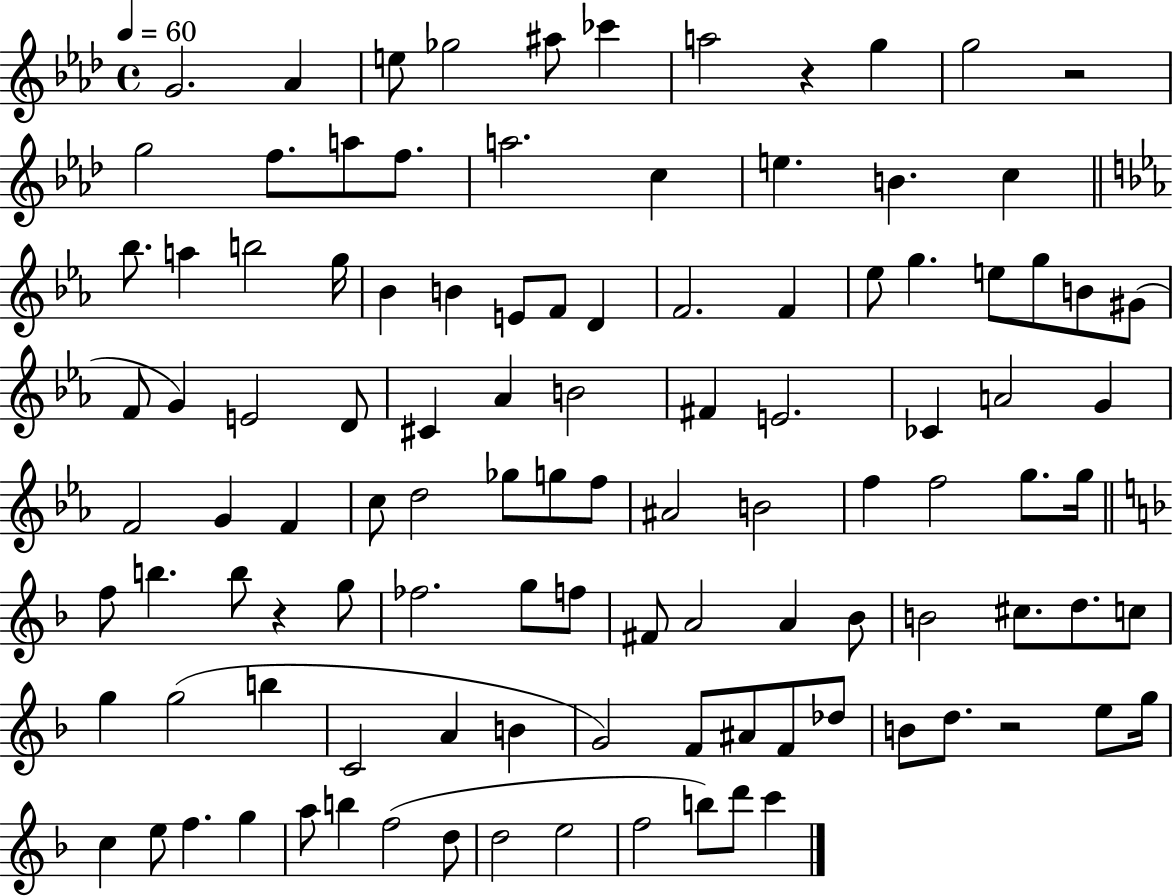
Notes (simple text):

G4/h. Ab4/q E5/e Gb5/h A#5/e Cb6/q A5/h R/q G5/q G5/h R/h G5/h F5/e. A5/e F5/e. A5/h. C5/q E5/q. B4/q. C5/q Bb5/e. A5/q B5/h G5/s Bb4/q B4/q E4/e F4/e D4/q F4/h. F4/q Eb5/e G5/q. E5/e G5/e B4/e G#4/e F4/e G4/q E4/h D4/e C#4/q Ab4/q B4/h F#4/q E4/h. Cb4/q A4/h G4/q F4/h G4/q F4/q C5/e D5/h Gb5/e G5/e F5/e A#4/h B4/h F5/q F5/h G5/e. G5/s F5/e B5/q. B5/e R/q G5/e Fb5/h. G5/e F5/e F#4/e A4/h A4/q Bb4/e B4/h C#5/e. D5/e. C5/e G5/q G5/h B5/q C4/h A4/q B4/q G4/h F4/e A#4/e F4/e Db5/e B4/e D5/e. R/h E5/e G5/s C5/q E5/e F5/q. G5/q A5/e B5/q F5/h D5/e D5/h E5/h F5/h B5/e D6/e C6/q